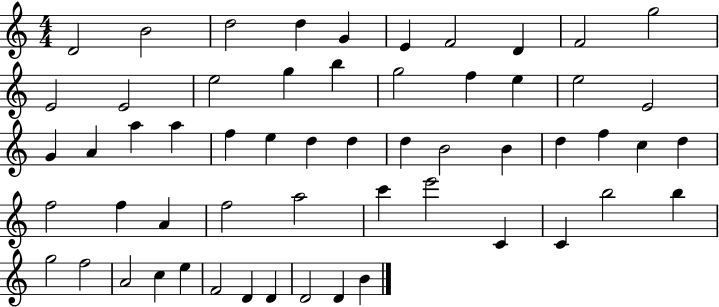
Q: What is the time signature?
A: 4/4